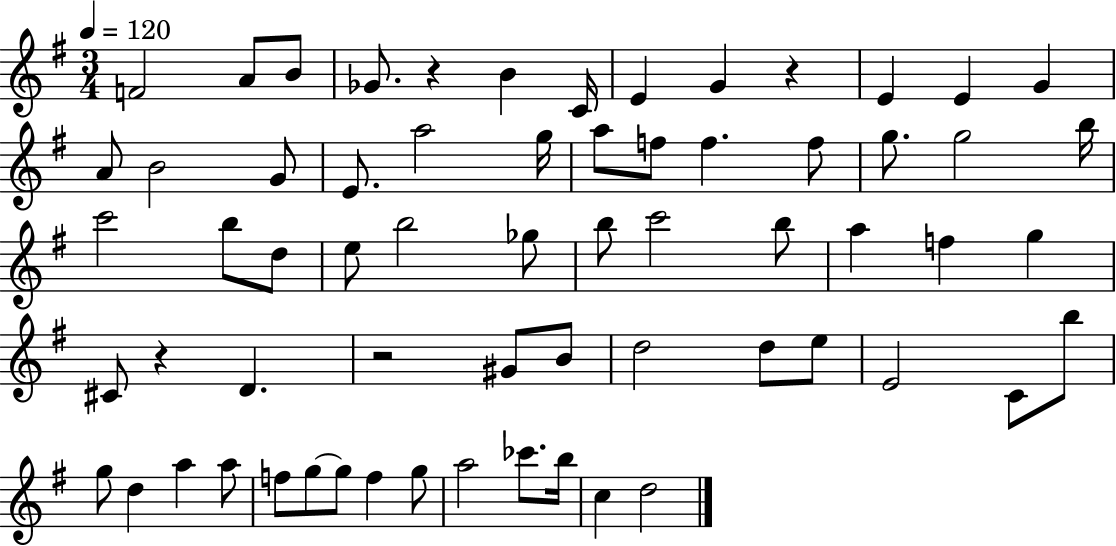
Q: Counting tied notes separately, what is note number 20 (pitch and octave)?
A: F5